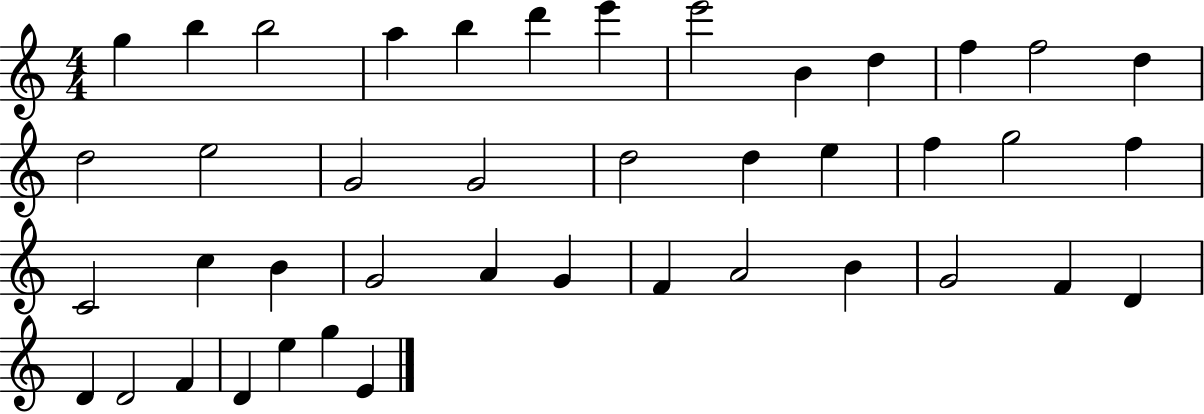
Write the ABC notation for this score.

X:1
T:
M:4/4
L:1/8
K:C
g2 b2 b4 | a2 b2 d'2 e'2 | e'4 B2 d2 | f2 f4 d2 |
d4 e4 | G4 G4 | d4 d2 e2 | f2 g4 f2 |
C4 c2 B2 | G4 A2 G2 | F2 A4 B2 | G4 F2 D2 |
D2 D4 F2 | D2 e2 g2 E2 |]